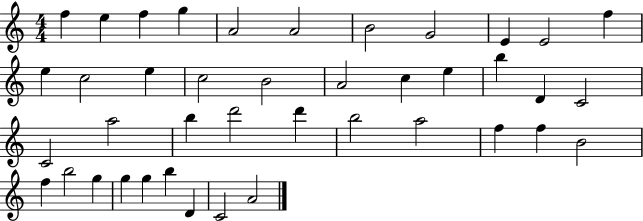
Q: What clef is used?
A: treble